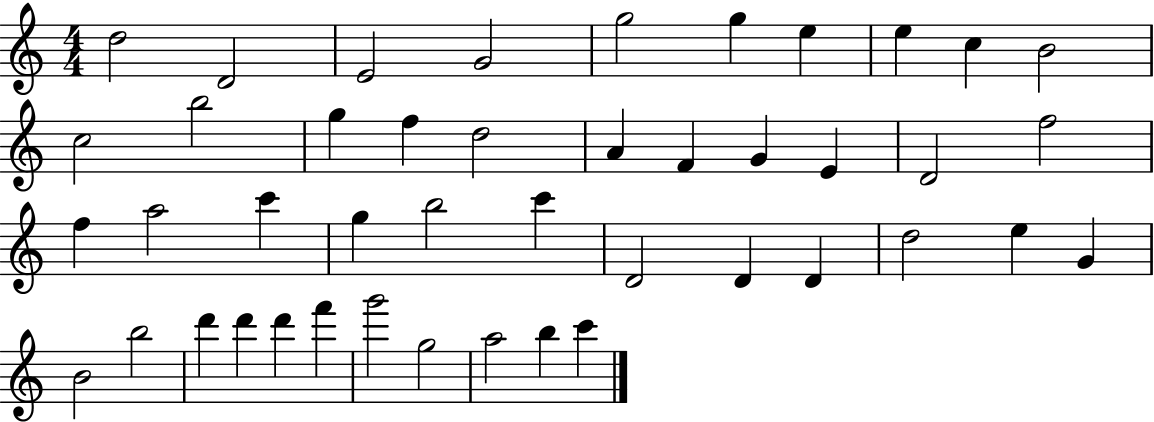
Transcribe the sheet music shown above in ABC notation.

X:1
T:
M:4/4
L:1/8
K:C
d4 D4 | E4 G4 | g4 g2 e2 | e2 c2 B4 |
c4 b4 | g2 f2 d4 | A2 F2 G2 E2 | D4 f4 |
f2 a4 c'2 | g2 b4 c'2 | D4 D2 D2 | d4 e2 G2 |
B4 b4 | d'2 d'2 d'2 f'2 | g'4 g4 | a4 b2 c'2 |]